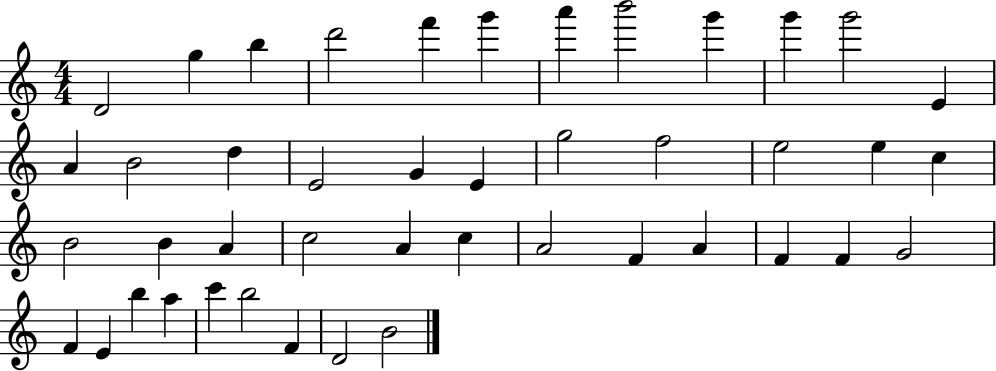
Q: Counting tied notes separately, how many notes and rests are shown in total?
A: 44